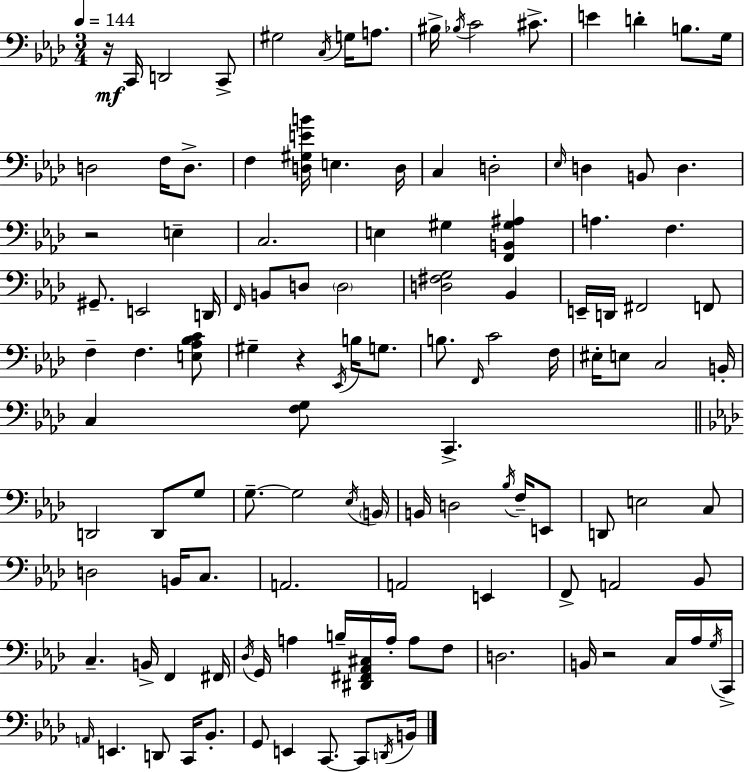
X:1
T:
M:3/4
L:1/8
Q:1/4=144
K:Fm clef=bass
!mf!z/2 C,,/2 =D,,4 !accent!C,, | ^G,4 {/C,/2} =G,/2 =A,3/2 | !accent!^B,/2 {/_B,/2} C4 !accent!^C3/2 | =E2 .=D2 =B,3/2 G,/2 |
=D,4 F,/2 !accent!=D,3/2 | F,2 [=D,^G,=E=B]/2 =E,3 =D,/2 | C,2 .=D,4 | {E,/2} =D,2 =B,, =D,3 |
z4 !tenuto!=E,2 | C,6 | =E,2 ^G,2 [F,,=B,,^G,^A,]2 | =A,3 F,3 |
!tenuto!^G,,3/2 =E,,4 =D,,/2 | {F,,/2} =B,, =D, =D,4 | [=D,^F,G,]4 B,,2 | !tenuto!=E,,/2 =D,,/2 ^F,,4 =F,, |
!tenuto!F,2 F,3 [=E,A,B,C] | !tenuto!^G,2 z2 {/E,,/2} =B,/2 =G,3/2 | =B,3/2 {F,,/2} C4 F,/2 | .^E,/2 =E, C,4 .=B,,/2 |
C,2 [F,G,] !accent!C,,3 ||
K:Ab clef=bass
=D,,4 =D,, G, | !tenuto!G,3/2- G,4 {/E,/2} =B,,/2 | =B,,/2 =D,4 {/_B,/2} !tenuto!F,/2 =E,, | =D,, =E,4 C, |
=D,4 =B,,/2 C,3/2 | =A,,6 | =A,,4 =E,,2 | !accent!F,, =A,,4 B,, |
!tenuto!C,3 !accent!=B,,/2 F,,2 ^F,,/2 | {/D,/2} G,,/2 =A,2 !tenuto!=B,/2 [^D,,^F,,_A,,^C,]/2 .=A,/2 =A, =F, | =D,6 | =B,,/2 z4 C,/2 A,/2 {/G,/2} !accent!C,,/2 |
{=A,,/2} =E,,3 =D,, C,,/2 .B,,3/2 | G,, =E,,2 C,,3/2- C,, {/=D,,/2} =B,,/2 |]